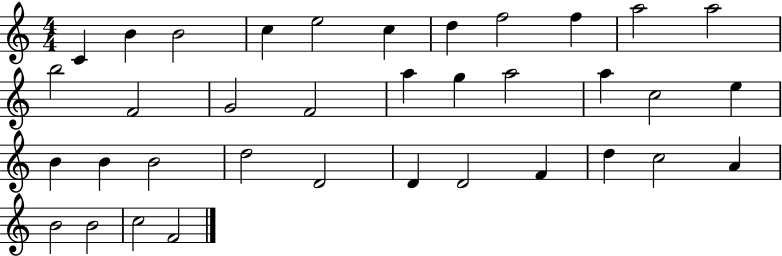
{
  \clef treble
  \numericTimeSignature
  \time 4/4
  \key c \major
  c'4 b'4 b'2 | c''4 e''2 c''4 | d''4 f''2 f''4 | a''2 a''2 | \break b''2 f'2 | g'2 f'2 | a''4 g''4 a''2 | a''4 c''2 e''4 | \break b'4 b'4 b'2 | d''2 d'2 | d'4 d'2 f'4 | d''4 c''2 a'4 | \break b'2 b'2 | c''2 f'2 | \bar "|."
}